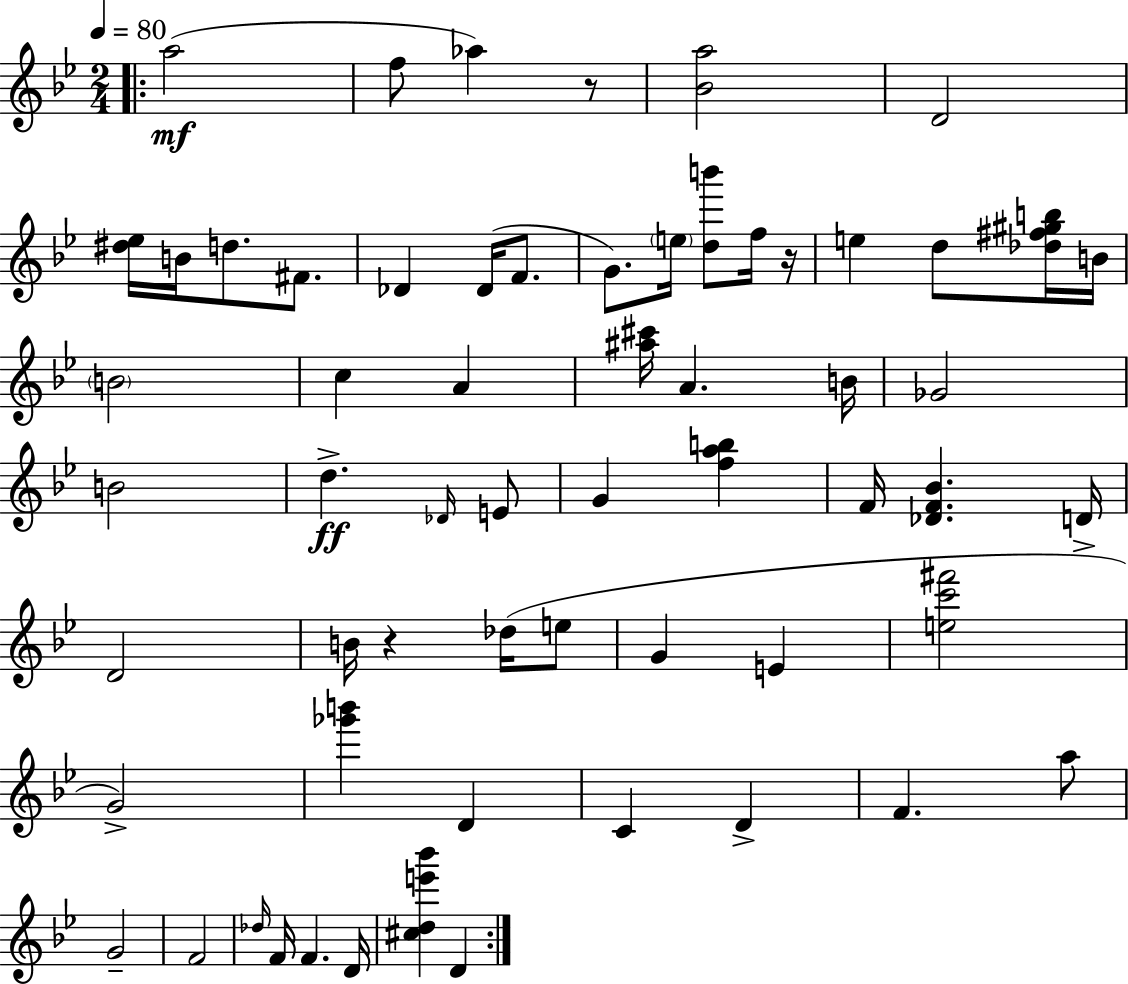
A5/h F5/e Ab5/q R/e [Bb4,A5]/h D4/h [D#5,Eb5]/s B4/s D5/e. F#4/e. Db4/q Db4/s F4/e. G4/e. E5/s [D5,B6]/e F5/s R/s E5/q D5/e [Db5,F#5,G#5,B5]/s B4/s B4/h C5/q A4/q [A#5,C#6]/s A4/q. B4/s Gb4/h B4/h D5/q. {Db4/s} E4/e G4/q [F5,A5,B5]/q F4/s [Db4,F4,Bb4]/q. D4/s D4/h B4/s R/q Db5/s E5/e G4/q E4/q [E5,C6,F#6]/h G4/h [Gb6,B6]/q D4/q C4/q D4/q F4/q. A5/e G4/h F4/h {Db5/s} F4/s F4/q. D4/s [C#5,D5,E6,Bb6]/q D4/q